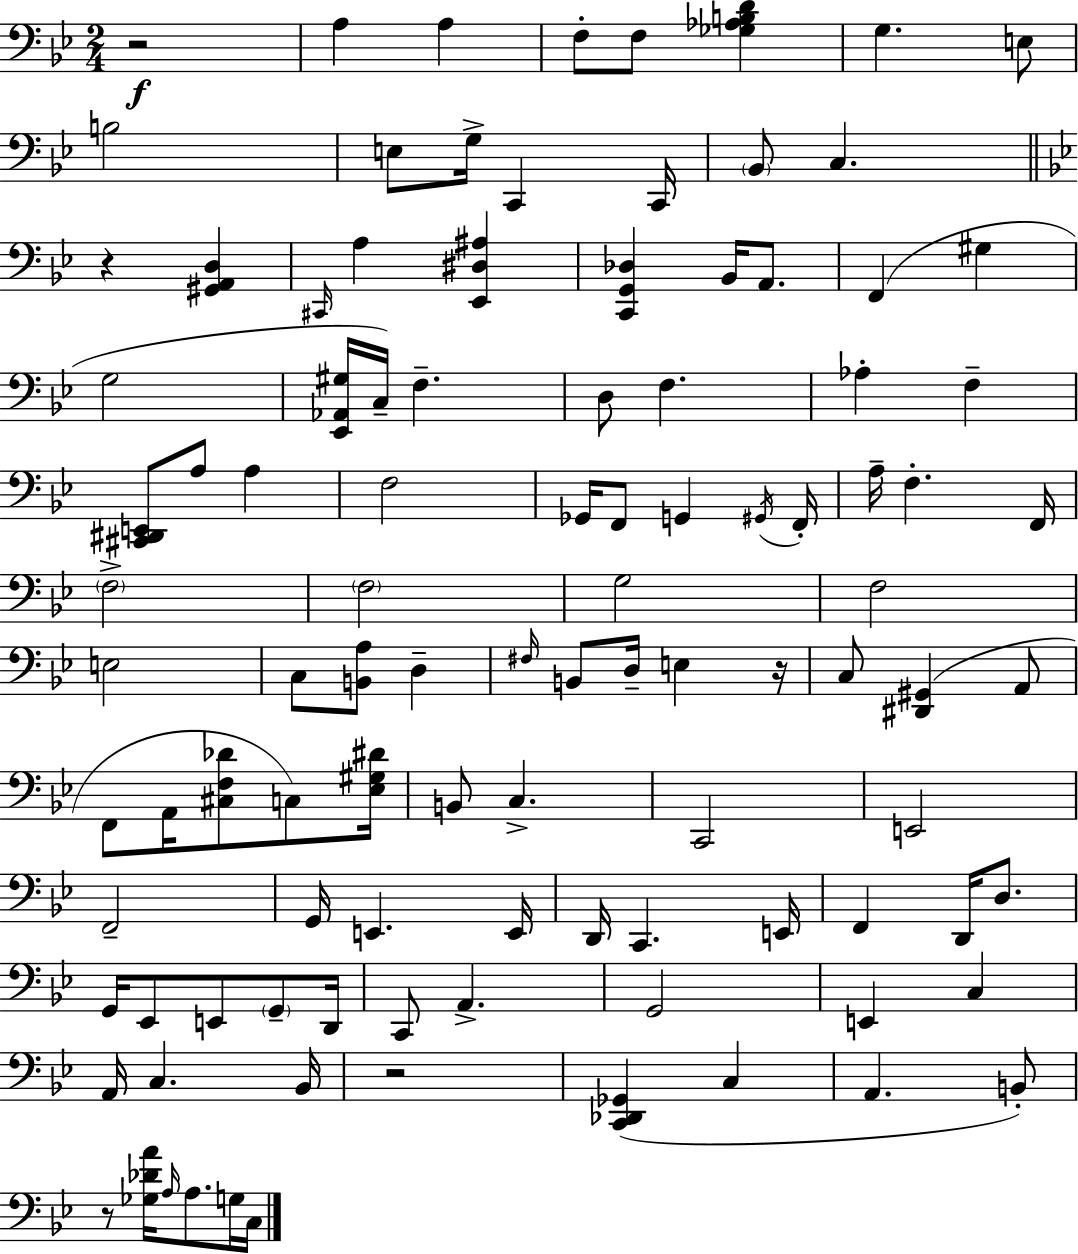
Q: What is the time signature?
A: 2/4